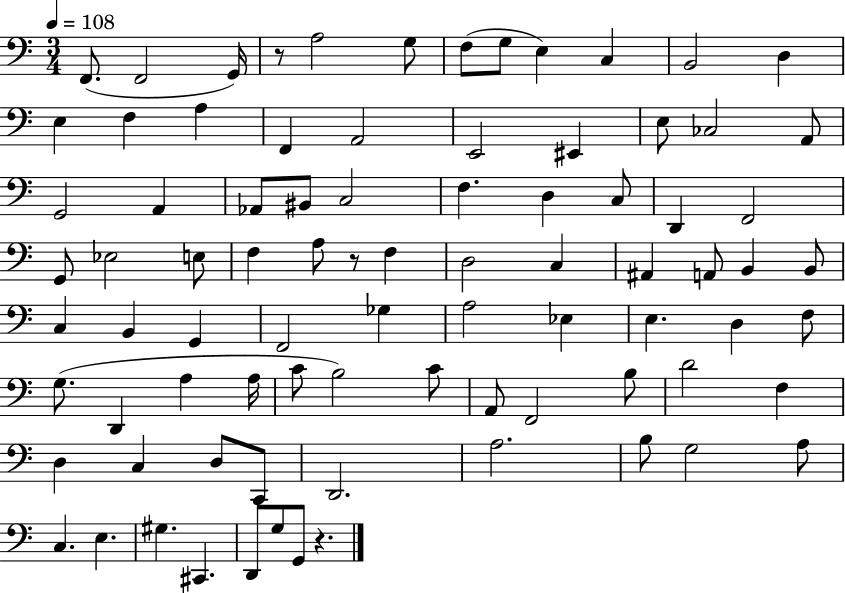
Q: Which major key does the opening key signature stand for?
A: C major